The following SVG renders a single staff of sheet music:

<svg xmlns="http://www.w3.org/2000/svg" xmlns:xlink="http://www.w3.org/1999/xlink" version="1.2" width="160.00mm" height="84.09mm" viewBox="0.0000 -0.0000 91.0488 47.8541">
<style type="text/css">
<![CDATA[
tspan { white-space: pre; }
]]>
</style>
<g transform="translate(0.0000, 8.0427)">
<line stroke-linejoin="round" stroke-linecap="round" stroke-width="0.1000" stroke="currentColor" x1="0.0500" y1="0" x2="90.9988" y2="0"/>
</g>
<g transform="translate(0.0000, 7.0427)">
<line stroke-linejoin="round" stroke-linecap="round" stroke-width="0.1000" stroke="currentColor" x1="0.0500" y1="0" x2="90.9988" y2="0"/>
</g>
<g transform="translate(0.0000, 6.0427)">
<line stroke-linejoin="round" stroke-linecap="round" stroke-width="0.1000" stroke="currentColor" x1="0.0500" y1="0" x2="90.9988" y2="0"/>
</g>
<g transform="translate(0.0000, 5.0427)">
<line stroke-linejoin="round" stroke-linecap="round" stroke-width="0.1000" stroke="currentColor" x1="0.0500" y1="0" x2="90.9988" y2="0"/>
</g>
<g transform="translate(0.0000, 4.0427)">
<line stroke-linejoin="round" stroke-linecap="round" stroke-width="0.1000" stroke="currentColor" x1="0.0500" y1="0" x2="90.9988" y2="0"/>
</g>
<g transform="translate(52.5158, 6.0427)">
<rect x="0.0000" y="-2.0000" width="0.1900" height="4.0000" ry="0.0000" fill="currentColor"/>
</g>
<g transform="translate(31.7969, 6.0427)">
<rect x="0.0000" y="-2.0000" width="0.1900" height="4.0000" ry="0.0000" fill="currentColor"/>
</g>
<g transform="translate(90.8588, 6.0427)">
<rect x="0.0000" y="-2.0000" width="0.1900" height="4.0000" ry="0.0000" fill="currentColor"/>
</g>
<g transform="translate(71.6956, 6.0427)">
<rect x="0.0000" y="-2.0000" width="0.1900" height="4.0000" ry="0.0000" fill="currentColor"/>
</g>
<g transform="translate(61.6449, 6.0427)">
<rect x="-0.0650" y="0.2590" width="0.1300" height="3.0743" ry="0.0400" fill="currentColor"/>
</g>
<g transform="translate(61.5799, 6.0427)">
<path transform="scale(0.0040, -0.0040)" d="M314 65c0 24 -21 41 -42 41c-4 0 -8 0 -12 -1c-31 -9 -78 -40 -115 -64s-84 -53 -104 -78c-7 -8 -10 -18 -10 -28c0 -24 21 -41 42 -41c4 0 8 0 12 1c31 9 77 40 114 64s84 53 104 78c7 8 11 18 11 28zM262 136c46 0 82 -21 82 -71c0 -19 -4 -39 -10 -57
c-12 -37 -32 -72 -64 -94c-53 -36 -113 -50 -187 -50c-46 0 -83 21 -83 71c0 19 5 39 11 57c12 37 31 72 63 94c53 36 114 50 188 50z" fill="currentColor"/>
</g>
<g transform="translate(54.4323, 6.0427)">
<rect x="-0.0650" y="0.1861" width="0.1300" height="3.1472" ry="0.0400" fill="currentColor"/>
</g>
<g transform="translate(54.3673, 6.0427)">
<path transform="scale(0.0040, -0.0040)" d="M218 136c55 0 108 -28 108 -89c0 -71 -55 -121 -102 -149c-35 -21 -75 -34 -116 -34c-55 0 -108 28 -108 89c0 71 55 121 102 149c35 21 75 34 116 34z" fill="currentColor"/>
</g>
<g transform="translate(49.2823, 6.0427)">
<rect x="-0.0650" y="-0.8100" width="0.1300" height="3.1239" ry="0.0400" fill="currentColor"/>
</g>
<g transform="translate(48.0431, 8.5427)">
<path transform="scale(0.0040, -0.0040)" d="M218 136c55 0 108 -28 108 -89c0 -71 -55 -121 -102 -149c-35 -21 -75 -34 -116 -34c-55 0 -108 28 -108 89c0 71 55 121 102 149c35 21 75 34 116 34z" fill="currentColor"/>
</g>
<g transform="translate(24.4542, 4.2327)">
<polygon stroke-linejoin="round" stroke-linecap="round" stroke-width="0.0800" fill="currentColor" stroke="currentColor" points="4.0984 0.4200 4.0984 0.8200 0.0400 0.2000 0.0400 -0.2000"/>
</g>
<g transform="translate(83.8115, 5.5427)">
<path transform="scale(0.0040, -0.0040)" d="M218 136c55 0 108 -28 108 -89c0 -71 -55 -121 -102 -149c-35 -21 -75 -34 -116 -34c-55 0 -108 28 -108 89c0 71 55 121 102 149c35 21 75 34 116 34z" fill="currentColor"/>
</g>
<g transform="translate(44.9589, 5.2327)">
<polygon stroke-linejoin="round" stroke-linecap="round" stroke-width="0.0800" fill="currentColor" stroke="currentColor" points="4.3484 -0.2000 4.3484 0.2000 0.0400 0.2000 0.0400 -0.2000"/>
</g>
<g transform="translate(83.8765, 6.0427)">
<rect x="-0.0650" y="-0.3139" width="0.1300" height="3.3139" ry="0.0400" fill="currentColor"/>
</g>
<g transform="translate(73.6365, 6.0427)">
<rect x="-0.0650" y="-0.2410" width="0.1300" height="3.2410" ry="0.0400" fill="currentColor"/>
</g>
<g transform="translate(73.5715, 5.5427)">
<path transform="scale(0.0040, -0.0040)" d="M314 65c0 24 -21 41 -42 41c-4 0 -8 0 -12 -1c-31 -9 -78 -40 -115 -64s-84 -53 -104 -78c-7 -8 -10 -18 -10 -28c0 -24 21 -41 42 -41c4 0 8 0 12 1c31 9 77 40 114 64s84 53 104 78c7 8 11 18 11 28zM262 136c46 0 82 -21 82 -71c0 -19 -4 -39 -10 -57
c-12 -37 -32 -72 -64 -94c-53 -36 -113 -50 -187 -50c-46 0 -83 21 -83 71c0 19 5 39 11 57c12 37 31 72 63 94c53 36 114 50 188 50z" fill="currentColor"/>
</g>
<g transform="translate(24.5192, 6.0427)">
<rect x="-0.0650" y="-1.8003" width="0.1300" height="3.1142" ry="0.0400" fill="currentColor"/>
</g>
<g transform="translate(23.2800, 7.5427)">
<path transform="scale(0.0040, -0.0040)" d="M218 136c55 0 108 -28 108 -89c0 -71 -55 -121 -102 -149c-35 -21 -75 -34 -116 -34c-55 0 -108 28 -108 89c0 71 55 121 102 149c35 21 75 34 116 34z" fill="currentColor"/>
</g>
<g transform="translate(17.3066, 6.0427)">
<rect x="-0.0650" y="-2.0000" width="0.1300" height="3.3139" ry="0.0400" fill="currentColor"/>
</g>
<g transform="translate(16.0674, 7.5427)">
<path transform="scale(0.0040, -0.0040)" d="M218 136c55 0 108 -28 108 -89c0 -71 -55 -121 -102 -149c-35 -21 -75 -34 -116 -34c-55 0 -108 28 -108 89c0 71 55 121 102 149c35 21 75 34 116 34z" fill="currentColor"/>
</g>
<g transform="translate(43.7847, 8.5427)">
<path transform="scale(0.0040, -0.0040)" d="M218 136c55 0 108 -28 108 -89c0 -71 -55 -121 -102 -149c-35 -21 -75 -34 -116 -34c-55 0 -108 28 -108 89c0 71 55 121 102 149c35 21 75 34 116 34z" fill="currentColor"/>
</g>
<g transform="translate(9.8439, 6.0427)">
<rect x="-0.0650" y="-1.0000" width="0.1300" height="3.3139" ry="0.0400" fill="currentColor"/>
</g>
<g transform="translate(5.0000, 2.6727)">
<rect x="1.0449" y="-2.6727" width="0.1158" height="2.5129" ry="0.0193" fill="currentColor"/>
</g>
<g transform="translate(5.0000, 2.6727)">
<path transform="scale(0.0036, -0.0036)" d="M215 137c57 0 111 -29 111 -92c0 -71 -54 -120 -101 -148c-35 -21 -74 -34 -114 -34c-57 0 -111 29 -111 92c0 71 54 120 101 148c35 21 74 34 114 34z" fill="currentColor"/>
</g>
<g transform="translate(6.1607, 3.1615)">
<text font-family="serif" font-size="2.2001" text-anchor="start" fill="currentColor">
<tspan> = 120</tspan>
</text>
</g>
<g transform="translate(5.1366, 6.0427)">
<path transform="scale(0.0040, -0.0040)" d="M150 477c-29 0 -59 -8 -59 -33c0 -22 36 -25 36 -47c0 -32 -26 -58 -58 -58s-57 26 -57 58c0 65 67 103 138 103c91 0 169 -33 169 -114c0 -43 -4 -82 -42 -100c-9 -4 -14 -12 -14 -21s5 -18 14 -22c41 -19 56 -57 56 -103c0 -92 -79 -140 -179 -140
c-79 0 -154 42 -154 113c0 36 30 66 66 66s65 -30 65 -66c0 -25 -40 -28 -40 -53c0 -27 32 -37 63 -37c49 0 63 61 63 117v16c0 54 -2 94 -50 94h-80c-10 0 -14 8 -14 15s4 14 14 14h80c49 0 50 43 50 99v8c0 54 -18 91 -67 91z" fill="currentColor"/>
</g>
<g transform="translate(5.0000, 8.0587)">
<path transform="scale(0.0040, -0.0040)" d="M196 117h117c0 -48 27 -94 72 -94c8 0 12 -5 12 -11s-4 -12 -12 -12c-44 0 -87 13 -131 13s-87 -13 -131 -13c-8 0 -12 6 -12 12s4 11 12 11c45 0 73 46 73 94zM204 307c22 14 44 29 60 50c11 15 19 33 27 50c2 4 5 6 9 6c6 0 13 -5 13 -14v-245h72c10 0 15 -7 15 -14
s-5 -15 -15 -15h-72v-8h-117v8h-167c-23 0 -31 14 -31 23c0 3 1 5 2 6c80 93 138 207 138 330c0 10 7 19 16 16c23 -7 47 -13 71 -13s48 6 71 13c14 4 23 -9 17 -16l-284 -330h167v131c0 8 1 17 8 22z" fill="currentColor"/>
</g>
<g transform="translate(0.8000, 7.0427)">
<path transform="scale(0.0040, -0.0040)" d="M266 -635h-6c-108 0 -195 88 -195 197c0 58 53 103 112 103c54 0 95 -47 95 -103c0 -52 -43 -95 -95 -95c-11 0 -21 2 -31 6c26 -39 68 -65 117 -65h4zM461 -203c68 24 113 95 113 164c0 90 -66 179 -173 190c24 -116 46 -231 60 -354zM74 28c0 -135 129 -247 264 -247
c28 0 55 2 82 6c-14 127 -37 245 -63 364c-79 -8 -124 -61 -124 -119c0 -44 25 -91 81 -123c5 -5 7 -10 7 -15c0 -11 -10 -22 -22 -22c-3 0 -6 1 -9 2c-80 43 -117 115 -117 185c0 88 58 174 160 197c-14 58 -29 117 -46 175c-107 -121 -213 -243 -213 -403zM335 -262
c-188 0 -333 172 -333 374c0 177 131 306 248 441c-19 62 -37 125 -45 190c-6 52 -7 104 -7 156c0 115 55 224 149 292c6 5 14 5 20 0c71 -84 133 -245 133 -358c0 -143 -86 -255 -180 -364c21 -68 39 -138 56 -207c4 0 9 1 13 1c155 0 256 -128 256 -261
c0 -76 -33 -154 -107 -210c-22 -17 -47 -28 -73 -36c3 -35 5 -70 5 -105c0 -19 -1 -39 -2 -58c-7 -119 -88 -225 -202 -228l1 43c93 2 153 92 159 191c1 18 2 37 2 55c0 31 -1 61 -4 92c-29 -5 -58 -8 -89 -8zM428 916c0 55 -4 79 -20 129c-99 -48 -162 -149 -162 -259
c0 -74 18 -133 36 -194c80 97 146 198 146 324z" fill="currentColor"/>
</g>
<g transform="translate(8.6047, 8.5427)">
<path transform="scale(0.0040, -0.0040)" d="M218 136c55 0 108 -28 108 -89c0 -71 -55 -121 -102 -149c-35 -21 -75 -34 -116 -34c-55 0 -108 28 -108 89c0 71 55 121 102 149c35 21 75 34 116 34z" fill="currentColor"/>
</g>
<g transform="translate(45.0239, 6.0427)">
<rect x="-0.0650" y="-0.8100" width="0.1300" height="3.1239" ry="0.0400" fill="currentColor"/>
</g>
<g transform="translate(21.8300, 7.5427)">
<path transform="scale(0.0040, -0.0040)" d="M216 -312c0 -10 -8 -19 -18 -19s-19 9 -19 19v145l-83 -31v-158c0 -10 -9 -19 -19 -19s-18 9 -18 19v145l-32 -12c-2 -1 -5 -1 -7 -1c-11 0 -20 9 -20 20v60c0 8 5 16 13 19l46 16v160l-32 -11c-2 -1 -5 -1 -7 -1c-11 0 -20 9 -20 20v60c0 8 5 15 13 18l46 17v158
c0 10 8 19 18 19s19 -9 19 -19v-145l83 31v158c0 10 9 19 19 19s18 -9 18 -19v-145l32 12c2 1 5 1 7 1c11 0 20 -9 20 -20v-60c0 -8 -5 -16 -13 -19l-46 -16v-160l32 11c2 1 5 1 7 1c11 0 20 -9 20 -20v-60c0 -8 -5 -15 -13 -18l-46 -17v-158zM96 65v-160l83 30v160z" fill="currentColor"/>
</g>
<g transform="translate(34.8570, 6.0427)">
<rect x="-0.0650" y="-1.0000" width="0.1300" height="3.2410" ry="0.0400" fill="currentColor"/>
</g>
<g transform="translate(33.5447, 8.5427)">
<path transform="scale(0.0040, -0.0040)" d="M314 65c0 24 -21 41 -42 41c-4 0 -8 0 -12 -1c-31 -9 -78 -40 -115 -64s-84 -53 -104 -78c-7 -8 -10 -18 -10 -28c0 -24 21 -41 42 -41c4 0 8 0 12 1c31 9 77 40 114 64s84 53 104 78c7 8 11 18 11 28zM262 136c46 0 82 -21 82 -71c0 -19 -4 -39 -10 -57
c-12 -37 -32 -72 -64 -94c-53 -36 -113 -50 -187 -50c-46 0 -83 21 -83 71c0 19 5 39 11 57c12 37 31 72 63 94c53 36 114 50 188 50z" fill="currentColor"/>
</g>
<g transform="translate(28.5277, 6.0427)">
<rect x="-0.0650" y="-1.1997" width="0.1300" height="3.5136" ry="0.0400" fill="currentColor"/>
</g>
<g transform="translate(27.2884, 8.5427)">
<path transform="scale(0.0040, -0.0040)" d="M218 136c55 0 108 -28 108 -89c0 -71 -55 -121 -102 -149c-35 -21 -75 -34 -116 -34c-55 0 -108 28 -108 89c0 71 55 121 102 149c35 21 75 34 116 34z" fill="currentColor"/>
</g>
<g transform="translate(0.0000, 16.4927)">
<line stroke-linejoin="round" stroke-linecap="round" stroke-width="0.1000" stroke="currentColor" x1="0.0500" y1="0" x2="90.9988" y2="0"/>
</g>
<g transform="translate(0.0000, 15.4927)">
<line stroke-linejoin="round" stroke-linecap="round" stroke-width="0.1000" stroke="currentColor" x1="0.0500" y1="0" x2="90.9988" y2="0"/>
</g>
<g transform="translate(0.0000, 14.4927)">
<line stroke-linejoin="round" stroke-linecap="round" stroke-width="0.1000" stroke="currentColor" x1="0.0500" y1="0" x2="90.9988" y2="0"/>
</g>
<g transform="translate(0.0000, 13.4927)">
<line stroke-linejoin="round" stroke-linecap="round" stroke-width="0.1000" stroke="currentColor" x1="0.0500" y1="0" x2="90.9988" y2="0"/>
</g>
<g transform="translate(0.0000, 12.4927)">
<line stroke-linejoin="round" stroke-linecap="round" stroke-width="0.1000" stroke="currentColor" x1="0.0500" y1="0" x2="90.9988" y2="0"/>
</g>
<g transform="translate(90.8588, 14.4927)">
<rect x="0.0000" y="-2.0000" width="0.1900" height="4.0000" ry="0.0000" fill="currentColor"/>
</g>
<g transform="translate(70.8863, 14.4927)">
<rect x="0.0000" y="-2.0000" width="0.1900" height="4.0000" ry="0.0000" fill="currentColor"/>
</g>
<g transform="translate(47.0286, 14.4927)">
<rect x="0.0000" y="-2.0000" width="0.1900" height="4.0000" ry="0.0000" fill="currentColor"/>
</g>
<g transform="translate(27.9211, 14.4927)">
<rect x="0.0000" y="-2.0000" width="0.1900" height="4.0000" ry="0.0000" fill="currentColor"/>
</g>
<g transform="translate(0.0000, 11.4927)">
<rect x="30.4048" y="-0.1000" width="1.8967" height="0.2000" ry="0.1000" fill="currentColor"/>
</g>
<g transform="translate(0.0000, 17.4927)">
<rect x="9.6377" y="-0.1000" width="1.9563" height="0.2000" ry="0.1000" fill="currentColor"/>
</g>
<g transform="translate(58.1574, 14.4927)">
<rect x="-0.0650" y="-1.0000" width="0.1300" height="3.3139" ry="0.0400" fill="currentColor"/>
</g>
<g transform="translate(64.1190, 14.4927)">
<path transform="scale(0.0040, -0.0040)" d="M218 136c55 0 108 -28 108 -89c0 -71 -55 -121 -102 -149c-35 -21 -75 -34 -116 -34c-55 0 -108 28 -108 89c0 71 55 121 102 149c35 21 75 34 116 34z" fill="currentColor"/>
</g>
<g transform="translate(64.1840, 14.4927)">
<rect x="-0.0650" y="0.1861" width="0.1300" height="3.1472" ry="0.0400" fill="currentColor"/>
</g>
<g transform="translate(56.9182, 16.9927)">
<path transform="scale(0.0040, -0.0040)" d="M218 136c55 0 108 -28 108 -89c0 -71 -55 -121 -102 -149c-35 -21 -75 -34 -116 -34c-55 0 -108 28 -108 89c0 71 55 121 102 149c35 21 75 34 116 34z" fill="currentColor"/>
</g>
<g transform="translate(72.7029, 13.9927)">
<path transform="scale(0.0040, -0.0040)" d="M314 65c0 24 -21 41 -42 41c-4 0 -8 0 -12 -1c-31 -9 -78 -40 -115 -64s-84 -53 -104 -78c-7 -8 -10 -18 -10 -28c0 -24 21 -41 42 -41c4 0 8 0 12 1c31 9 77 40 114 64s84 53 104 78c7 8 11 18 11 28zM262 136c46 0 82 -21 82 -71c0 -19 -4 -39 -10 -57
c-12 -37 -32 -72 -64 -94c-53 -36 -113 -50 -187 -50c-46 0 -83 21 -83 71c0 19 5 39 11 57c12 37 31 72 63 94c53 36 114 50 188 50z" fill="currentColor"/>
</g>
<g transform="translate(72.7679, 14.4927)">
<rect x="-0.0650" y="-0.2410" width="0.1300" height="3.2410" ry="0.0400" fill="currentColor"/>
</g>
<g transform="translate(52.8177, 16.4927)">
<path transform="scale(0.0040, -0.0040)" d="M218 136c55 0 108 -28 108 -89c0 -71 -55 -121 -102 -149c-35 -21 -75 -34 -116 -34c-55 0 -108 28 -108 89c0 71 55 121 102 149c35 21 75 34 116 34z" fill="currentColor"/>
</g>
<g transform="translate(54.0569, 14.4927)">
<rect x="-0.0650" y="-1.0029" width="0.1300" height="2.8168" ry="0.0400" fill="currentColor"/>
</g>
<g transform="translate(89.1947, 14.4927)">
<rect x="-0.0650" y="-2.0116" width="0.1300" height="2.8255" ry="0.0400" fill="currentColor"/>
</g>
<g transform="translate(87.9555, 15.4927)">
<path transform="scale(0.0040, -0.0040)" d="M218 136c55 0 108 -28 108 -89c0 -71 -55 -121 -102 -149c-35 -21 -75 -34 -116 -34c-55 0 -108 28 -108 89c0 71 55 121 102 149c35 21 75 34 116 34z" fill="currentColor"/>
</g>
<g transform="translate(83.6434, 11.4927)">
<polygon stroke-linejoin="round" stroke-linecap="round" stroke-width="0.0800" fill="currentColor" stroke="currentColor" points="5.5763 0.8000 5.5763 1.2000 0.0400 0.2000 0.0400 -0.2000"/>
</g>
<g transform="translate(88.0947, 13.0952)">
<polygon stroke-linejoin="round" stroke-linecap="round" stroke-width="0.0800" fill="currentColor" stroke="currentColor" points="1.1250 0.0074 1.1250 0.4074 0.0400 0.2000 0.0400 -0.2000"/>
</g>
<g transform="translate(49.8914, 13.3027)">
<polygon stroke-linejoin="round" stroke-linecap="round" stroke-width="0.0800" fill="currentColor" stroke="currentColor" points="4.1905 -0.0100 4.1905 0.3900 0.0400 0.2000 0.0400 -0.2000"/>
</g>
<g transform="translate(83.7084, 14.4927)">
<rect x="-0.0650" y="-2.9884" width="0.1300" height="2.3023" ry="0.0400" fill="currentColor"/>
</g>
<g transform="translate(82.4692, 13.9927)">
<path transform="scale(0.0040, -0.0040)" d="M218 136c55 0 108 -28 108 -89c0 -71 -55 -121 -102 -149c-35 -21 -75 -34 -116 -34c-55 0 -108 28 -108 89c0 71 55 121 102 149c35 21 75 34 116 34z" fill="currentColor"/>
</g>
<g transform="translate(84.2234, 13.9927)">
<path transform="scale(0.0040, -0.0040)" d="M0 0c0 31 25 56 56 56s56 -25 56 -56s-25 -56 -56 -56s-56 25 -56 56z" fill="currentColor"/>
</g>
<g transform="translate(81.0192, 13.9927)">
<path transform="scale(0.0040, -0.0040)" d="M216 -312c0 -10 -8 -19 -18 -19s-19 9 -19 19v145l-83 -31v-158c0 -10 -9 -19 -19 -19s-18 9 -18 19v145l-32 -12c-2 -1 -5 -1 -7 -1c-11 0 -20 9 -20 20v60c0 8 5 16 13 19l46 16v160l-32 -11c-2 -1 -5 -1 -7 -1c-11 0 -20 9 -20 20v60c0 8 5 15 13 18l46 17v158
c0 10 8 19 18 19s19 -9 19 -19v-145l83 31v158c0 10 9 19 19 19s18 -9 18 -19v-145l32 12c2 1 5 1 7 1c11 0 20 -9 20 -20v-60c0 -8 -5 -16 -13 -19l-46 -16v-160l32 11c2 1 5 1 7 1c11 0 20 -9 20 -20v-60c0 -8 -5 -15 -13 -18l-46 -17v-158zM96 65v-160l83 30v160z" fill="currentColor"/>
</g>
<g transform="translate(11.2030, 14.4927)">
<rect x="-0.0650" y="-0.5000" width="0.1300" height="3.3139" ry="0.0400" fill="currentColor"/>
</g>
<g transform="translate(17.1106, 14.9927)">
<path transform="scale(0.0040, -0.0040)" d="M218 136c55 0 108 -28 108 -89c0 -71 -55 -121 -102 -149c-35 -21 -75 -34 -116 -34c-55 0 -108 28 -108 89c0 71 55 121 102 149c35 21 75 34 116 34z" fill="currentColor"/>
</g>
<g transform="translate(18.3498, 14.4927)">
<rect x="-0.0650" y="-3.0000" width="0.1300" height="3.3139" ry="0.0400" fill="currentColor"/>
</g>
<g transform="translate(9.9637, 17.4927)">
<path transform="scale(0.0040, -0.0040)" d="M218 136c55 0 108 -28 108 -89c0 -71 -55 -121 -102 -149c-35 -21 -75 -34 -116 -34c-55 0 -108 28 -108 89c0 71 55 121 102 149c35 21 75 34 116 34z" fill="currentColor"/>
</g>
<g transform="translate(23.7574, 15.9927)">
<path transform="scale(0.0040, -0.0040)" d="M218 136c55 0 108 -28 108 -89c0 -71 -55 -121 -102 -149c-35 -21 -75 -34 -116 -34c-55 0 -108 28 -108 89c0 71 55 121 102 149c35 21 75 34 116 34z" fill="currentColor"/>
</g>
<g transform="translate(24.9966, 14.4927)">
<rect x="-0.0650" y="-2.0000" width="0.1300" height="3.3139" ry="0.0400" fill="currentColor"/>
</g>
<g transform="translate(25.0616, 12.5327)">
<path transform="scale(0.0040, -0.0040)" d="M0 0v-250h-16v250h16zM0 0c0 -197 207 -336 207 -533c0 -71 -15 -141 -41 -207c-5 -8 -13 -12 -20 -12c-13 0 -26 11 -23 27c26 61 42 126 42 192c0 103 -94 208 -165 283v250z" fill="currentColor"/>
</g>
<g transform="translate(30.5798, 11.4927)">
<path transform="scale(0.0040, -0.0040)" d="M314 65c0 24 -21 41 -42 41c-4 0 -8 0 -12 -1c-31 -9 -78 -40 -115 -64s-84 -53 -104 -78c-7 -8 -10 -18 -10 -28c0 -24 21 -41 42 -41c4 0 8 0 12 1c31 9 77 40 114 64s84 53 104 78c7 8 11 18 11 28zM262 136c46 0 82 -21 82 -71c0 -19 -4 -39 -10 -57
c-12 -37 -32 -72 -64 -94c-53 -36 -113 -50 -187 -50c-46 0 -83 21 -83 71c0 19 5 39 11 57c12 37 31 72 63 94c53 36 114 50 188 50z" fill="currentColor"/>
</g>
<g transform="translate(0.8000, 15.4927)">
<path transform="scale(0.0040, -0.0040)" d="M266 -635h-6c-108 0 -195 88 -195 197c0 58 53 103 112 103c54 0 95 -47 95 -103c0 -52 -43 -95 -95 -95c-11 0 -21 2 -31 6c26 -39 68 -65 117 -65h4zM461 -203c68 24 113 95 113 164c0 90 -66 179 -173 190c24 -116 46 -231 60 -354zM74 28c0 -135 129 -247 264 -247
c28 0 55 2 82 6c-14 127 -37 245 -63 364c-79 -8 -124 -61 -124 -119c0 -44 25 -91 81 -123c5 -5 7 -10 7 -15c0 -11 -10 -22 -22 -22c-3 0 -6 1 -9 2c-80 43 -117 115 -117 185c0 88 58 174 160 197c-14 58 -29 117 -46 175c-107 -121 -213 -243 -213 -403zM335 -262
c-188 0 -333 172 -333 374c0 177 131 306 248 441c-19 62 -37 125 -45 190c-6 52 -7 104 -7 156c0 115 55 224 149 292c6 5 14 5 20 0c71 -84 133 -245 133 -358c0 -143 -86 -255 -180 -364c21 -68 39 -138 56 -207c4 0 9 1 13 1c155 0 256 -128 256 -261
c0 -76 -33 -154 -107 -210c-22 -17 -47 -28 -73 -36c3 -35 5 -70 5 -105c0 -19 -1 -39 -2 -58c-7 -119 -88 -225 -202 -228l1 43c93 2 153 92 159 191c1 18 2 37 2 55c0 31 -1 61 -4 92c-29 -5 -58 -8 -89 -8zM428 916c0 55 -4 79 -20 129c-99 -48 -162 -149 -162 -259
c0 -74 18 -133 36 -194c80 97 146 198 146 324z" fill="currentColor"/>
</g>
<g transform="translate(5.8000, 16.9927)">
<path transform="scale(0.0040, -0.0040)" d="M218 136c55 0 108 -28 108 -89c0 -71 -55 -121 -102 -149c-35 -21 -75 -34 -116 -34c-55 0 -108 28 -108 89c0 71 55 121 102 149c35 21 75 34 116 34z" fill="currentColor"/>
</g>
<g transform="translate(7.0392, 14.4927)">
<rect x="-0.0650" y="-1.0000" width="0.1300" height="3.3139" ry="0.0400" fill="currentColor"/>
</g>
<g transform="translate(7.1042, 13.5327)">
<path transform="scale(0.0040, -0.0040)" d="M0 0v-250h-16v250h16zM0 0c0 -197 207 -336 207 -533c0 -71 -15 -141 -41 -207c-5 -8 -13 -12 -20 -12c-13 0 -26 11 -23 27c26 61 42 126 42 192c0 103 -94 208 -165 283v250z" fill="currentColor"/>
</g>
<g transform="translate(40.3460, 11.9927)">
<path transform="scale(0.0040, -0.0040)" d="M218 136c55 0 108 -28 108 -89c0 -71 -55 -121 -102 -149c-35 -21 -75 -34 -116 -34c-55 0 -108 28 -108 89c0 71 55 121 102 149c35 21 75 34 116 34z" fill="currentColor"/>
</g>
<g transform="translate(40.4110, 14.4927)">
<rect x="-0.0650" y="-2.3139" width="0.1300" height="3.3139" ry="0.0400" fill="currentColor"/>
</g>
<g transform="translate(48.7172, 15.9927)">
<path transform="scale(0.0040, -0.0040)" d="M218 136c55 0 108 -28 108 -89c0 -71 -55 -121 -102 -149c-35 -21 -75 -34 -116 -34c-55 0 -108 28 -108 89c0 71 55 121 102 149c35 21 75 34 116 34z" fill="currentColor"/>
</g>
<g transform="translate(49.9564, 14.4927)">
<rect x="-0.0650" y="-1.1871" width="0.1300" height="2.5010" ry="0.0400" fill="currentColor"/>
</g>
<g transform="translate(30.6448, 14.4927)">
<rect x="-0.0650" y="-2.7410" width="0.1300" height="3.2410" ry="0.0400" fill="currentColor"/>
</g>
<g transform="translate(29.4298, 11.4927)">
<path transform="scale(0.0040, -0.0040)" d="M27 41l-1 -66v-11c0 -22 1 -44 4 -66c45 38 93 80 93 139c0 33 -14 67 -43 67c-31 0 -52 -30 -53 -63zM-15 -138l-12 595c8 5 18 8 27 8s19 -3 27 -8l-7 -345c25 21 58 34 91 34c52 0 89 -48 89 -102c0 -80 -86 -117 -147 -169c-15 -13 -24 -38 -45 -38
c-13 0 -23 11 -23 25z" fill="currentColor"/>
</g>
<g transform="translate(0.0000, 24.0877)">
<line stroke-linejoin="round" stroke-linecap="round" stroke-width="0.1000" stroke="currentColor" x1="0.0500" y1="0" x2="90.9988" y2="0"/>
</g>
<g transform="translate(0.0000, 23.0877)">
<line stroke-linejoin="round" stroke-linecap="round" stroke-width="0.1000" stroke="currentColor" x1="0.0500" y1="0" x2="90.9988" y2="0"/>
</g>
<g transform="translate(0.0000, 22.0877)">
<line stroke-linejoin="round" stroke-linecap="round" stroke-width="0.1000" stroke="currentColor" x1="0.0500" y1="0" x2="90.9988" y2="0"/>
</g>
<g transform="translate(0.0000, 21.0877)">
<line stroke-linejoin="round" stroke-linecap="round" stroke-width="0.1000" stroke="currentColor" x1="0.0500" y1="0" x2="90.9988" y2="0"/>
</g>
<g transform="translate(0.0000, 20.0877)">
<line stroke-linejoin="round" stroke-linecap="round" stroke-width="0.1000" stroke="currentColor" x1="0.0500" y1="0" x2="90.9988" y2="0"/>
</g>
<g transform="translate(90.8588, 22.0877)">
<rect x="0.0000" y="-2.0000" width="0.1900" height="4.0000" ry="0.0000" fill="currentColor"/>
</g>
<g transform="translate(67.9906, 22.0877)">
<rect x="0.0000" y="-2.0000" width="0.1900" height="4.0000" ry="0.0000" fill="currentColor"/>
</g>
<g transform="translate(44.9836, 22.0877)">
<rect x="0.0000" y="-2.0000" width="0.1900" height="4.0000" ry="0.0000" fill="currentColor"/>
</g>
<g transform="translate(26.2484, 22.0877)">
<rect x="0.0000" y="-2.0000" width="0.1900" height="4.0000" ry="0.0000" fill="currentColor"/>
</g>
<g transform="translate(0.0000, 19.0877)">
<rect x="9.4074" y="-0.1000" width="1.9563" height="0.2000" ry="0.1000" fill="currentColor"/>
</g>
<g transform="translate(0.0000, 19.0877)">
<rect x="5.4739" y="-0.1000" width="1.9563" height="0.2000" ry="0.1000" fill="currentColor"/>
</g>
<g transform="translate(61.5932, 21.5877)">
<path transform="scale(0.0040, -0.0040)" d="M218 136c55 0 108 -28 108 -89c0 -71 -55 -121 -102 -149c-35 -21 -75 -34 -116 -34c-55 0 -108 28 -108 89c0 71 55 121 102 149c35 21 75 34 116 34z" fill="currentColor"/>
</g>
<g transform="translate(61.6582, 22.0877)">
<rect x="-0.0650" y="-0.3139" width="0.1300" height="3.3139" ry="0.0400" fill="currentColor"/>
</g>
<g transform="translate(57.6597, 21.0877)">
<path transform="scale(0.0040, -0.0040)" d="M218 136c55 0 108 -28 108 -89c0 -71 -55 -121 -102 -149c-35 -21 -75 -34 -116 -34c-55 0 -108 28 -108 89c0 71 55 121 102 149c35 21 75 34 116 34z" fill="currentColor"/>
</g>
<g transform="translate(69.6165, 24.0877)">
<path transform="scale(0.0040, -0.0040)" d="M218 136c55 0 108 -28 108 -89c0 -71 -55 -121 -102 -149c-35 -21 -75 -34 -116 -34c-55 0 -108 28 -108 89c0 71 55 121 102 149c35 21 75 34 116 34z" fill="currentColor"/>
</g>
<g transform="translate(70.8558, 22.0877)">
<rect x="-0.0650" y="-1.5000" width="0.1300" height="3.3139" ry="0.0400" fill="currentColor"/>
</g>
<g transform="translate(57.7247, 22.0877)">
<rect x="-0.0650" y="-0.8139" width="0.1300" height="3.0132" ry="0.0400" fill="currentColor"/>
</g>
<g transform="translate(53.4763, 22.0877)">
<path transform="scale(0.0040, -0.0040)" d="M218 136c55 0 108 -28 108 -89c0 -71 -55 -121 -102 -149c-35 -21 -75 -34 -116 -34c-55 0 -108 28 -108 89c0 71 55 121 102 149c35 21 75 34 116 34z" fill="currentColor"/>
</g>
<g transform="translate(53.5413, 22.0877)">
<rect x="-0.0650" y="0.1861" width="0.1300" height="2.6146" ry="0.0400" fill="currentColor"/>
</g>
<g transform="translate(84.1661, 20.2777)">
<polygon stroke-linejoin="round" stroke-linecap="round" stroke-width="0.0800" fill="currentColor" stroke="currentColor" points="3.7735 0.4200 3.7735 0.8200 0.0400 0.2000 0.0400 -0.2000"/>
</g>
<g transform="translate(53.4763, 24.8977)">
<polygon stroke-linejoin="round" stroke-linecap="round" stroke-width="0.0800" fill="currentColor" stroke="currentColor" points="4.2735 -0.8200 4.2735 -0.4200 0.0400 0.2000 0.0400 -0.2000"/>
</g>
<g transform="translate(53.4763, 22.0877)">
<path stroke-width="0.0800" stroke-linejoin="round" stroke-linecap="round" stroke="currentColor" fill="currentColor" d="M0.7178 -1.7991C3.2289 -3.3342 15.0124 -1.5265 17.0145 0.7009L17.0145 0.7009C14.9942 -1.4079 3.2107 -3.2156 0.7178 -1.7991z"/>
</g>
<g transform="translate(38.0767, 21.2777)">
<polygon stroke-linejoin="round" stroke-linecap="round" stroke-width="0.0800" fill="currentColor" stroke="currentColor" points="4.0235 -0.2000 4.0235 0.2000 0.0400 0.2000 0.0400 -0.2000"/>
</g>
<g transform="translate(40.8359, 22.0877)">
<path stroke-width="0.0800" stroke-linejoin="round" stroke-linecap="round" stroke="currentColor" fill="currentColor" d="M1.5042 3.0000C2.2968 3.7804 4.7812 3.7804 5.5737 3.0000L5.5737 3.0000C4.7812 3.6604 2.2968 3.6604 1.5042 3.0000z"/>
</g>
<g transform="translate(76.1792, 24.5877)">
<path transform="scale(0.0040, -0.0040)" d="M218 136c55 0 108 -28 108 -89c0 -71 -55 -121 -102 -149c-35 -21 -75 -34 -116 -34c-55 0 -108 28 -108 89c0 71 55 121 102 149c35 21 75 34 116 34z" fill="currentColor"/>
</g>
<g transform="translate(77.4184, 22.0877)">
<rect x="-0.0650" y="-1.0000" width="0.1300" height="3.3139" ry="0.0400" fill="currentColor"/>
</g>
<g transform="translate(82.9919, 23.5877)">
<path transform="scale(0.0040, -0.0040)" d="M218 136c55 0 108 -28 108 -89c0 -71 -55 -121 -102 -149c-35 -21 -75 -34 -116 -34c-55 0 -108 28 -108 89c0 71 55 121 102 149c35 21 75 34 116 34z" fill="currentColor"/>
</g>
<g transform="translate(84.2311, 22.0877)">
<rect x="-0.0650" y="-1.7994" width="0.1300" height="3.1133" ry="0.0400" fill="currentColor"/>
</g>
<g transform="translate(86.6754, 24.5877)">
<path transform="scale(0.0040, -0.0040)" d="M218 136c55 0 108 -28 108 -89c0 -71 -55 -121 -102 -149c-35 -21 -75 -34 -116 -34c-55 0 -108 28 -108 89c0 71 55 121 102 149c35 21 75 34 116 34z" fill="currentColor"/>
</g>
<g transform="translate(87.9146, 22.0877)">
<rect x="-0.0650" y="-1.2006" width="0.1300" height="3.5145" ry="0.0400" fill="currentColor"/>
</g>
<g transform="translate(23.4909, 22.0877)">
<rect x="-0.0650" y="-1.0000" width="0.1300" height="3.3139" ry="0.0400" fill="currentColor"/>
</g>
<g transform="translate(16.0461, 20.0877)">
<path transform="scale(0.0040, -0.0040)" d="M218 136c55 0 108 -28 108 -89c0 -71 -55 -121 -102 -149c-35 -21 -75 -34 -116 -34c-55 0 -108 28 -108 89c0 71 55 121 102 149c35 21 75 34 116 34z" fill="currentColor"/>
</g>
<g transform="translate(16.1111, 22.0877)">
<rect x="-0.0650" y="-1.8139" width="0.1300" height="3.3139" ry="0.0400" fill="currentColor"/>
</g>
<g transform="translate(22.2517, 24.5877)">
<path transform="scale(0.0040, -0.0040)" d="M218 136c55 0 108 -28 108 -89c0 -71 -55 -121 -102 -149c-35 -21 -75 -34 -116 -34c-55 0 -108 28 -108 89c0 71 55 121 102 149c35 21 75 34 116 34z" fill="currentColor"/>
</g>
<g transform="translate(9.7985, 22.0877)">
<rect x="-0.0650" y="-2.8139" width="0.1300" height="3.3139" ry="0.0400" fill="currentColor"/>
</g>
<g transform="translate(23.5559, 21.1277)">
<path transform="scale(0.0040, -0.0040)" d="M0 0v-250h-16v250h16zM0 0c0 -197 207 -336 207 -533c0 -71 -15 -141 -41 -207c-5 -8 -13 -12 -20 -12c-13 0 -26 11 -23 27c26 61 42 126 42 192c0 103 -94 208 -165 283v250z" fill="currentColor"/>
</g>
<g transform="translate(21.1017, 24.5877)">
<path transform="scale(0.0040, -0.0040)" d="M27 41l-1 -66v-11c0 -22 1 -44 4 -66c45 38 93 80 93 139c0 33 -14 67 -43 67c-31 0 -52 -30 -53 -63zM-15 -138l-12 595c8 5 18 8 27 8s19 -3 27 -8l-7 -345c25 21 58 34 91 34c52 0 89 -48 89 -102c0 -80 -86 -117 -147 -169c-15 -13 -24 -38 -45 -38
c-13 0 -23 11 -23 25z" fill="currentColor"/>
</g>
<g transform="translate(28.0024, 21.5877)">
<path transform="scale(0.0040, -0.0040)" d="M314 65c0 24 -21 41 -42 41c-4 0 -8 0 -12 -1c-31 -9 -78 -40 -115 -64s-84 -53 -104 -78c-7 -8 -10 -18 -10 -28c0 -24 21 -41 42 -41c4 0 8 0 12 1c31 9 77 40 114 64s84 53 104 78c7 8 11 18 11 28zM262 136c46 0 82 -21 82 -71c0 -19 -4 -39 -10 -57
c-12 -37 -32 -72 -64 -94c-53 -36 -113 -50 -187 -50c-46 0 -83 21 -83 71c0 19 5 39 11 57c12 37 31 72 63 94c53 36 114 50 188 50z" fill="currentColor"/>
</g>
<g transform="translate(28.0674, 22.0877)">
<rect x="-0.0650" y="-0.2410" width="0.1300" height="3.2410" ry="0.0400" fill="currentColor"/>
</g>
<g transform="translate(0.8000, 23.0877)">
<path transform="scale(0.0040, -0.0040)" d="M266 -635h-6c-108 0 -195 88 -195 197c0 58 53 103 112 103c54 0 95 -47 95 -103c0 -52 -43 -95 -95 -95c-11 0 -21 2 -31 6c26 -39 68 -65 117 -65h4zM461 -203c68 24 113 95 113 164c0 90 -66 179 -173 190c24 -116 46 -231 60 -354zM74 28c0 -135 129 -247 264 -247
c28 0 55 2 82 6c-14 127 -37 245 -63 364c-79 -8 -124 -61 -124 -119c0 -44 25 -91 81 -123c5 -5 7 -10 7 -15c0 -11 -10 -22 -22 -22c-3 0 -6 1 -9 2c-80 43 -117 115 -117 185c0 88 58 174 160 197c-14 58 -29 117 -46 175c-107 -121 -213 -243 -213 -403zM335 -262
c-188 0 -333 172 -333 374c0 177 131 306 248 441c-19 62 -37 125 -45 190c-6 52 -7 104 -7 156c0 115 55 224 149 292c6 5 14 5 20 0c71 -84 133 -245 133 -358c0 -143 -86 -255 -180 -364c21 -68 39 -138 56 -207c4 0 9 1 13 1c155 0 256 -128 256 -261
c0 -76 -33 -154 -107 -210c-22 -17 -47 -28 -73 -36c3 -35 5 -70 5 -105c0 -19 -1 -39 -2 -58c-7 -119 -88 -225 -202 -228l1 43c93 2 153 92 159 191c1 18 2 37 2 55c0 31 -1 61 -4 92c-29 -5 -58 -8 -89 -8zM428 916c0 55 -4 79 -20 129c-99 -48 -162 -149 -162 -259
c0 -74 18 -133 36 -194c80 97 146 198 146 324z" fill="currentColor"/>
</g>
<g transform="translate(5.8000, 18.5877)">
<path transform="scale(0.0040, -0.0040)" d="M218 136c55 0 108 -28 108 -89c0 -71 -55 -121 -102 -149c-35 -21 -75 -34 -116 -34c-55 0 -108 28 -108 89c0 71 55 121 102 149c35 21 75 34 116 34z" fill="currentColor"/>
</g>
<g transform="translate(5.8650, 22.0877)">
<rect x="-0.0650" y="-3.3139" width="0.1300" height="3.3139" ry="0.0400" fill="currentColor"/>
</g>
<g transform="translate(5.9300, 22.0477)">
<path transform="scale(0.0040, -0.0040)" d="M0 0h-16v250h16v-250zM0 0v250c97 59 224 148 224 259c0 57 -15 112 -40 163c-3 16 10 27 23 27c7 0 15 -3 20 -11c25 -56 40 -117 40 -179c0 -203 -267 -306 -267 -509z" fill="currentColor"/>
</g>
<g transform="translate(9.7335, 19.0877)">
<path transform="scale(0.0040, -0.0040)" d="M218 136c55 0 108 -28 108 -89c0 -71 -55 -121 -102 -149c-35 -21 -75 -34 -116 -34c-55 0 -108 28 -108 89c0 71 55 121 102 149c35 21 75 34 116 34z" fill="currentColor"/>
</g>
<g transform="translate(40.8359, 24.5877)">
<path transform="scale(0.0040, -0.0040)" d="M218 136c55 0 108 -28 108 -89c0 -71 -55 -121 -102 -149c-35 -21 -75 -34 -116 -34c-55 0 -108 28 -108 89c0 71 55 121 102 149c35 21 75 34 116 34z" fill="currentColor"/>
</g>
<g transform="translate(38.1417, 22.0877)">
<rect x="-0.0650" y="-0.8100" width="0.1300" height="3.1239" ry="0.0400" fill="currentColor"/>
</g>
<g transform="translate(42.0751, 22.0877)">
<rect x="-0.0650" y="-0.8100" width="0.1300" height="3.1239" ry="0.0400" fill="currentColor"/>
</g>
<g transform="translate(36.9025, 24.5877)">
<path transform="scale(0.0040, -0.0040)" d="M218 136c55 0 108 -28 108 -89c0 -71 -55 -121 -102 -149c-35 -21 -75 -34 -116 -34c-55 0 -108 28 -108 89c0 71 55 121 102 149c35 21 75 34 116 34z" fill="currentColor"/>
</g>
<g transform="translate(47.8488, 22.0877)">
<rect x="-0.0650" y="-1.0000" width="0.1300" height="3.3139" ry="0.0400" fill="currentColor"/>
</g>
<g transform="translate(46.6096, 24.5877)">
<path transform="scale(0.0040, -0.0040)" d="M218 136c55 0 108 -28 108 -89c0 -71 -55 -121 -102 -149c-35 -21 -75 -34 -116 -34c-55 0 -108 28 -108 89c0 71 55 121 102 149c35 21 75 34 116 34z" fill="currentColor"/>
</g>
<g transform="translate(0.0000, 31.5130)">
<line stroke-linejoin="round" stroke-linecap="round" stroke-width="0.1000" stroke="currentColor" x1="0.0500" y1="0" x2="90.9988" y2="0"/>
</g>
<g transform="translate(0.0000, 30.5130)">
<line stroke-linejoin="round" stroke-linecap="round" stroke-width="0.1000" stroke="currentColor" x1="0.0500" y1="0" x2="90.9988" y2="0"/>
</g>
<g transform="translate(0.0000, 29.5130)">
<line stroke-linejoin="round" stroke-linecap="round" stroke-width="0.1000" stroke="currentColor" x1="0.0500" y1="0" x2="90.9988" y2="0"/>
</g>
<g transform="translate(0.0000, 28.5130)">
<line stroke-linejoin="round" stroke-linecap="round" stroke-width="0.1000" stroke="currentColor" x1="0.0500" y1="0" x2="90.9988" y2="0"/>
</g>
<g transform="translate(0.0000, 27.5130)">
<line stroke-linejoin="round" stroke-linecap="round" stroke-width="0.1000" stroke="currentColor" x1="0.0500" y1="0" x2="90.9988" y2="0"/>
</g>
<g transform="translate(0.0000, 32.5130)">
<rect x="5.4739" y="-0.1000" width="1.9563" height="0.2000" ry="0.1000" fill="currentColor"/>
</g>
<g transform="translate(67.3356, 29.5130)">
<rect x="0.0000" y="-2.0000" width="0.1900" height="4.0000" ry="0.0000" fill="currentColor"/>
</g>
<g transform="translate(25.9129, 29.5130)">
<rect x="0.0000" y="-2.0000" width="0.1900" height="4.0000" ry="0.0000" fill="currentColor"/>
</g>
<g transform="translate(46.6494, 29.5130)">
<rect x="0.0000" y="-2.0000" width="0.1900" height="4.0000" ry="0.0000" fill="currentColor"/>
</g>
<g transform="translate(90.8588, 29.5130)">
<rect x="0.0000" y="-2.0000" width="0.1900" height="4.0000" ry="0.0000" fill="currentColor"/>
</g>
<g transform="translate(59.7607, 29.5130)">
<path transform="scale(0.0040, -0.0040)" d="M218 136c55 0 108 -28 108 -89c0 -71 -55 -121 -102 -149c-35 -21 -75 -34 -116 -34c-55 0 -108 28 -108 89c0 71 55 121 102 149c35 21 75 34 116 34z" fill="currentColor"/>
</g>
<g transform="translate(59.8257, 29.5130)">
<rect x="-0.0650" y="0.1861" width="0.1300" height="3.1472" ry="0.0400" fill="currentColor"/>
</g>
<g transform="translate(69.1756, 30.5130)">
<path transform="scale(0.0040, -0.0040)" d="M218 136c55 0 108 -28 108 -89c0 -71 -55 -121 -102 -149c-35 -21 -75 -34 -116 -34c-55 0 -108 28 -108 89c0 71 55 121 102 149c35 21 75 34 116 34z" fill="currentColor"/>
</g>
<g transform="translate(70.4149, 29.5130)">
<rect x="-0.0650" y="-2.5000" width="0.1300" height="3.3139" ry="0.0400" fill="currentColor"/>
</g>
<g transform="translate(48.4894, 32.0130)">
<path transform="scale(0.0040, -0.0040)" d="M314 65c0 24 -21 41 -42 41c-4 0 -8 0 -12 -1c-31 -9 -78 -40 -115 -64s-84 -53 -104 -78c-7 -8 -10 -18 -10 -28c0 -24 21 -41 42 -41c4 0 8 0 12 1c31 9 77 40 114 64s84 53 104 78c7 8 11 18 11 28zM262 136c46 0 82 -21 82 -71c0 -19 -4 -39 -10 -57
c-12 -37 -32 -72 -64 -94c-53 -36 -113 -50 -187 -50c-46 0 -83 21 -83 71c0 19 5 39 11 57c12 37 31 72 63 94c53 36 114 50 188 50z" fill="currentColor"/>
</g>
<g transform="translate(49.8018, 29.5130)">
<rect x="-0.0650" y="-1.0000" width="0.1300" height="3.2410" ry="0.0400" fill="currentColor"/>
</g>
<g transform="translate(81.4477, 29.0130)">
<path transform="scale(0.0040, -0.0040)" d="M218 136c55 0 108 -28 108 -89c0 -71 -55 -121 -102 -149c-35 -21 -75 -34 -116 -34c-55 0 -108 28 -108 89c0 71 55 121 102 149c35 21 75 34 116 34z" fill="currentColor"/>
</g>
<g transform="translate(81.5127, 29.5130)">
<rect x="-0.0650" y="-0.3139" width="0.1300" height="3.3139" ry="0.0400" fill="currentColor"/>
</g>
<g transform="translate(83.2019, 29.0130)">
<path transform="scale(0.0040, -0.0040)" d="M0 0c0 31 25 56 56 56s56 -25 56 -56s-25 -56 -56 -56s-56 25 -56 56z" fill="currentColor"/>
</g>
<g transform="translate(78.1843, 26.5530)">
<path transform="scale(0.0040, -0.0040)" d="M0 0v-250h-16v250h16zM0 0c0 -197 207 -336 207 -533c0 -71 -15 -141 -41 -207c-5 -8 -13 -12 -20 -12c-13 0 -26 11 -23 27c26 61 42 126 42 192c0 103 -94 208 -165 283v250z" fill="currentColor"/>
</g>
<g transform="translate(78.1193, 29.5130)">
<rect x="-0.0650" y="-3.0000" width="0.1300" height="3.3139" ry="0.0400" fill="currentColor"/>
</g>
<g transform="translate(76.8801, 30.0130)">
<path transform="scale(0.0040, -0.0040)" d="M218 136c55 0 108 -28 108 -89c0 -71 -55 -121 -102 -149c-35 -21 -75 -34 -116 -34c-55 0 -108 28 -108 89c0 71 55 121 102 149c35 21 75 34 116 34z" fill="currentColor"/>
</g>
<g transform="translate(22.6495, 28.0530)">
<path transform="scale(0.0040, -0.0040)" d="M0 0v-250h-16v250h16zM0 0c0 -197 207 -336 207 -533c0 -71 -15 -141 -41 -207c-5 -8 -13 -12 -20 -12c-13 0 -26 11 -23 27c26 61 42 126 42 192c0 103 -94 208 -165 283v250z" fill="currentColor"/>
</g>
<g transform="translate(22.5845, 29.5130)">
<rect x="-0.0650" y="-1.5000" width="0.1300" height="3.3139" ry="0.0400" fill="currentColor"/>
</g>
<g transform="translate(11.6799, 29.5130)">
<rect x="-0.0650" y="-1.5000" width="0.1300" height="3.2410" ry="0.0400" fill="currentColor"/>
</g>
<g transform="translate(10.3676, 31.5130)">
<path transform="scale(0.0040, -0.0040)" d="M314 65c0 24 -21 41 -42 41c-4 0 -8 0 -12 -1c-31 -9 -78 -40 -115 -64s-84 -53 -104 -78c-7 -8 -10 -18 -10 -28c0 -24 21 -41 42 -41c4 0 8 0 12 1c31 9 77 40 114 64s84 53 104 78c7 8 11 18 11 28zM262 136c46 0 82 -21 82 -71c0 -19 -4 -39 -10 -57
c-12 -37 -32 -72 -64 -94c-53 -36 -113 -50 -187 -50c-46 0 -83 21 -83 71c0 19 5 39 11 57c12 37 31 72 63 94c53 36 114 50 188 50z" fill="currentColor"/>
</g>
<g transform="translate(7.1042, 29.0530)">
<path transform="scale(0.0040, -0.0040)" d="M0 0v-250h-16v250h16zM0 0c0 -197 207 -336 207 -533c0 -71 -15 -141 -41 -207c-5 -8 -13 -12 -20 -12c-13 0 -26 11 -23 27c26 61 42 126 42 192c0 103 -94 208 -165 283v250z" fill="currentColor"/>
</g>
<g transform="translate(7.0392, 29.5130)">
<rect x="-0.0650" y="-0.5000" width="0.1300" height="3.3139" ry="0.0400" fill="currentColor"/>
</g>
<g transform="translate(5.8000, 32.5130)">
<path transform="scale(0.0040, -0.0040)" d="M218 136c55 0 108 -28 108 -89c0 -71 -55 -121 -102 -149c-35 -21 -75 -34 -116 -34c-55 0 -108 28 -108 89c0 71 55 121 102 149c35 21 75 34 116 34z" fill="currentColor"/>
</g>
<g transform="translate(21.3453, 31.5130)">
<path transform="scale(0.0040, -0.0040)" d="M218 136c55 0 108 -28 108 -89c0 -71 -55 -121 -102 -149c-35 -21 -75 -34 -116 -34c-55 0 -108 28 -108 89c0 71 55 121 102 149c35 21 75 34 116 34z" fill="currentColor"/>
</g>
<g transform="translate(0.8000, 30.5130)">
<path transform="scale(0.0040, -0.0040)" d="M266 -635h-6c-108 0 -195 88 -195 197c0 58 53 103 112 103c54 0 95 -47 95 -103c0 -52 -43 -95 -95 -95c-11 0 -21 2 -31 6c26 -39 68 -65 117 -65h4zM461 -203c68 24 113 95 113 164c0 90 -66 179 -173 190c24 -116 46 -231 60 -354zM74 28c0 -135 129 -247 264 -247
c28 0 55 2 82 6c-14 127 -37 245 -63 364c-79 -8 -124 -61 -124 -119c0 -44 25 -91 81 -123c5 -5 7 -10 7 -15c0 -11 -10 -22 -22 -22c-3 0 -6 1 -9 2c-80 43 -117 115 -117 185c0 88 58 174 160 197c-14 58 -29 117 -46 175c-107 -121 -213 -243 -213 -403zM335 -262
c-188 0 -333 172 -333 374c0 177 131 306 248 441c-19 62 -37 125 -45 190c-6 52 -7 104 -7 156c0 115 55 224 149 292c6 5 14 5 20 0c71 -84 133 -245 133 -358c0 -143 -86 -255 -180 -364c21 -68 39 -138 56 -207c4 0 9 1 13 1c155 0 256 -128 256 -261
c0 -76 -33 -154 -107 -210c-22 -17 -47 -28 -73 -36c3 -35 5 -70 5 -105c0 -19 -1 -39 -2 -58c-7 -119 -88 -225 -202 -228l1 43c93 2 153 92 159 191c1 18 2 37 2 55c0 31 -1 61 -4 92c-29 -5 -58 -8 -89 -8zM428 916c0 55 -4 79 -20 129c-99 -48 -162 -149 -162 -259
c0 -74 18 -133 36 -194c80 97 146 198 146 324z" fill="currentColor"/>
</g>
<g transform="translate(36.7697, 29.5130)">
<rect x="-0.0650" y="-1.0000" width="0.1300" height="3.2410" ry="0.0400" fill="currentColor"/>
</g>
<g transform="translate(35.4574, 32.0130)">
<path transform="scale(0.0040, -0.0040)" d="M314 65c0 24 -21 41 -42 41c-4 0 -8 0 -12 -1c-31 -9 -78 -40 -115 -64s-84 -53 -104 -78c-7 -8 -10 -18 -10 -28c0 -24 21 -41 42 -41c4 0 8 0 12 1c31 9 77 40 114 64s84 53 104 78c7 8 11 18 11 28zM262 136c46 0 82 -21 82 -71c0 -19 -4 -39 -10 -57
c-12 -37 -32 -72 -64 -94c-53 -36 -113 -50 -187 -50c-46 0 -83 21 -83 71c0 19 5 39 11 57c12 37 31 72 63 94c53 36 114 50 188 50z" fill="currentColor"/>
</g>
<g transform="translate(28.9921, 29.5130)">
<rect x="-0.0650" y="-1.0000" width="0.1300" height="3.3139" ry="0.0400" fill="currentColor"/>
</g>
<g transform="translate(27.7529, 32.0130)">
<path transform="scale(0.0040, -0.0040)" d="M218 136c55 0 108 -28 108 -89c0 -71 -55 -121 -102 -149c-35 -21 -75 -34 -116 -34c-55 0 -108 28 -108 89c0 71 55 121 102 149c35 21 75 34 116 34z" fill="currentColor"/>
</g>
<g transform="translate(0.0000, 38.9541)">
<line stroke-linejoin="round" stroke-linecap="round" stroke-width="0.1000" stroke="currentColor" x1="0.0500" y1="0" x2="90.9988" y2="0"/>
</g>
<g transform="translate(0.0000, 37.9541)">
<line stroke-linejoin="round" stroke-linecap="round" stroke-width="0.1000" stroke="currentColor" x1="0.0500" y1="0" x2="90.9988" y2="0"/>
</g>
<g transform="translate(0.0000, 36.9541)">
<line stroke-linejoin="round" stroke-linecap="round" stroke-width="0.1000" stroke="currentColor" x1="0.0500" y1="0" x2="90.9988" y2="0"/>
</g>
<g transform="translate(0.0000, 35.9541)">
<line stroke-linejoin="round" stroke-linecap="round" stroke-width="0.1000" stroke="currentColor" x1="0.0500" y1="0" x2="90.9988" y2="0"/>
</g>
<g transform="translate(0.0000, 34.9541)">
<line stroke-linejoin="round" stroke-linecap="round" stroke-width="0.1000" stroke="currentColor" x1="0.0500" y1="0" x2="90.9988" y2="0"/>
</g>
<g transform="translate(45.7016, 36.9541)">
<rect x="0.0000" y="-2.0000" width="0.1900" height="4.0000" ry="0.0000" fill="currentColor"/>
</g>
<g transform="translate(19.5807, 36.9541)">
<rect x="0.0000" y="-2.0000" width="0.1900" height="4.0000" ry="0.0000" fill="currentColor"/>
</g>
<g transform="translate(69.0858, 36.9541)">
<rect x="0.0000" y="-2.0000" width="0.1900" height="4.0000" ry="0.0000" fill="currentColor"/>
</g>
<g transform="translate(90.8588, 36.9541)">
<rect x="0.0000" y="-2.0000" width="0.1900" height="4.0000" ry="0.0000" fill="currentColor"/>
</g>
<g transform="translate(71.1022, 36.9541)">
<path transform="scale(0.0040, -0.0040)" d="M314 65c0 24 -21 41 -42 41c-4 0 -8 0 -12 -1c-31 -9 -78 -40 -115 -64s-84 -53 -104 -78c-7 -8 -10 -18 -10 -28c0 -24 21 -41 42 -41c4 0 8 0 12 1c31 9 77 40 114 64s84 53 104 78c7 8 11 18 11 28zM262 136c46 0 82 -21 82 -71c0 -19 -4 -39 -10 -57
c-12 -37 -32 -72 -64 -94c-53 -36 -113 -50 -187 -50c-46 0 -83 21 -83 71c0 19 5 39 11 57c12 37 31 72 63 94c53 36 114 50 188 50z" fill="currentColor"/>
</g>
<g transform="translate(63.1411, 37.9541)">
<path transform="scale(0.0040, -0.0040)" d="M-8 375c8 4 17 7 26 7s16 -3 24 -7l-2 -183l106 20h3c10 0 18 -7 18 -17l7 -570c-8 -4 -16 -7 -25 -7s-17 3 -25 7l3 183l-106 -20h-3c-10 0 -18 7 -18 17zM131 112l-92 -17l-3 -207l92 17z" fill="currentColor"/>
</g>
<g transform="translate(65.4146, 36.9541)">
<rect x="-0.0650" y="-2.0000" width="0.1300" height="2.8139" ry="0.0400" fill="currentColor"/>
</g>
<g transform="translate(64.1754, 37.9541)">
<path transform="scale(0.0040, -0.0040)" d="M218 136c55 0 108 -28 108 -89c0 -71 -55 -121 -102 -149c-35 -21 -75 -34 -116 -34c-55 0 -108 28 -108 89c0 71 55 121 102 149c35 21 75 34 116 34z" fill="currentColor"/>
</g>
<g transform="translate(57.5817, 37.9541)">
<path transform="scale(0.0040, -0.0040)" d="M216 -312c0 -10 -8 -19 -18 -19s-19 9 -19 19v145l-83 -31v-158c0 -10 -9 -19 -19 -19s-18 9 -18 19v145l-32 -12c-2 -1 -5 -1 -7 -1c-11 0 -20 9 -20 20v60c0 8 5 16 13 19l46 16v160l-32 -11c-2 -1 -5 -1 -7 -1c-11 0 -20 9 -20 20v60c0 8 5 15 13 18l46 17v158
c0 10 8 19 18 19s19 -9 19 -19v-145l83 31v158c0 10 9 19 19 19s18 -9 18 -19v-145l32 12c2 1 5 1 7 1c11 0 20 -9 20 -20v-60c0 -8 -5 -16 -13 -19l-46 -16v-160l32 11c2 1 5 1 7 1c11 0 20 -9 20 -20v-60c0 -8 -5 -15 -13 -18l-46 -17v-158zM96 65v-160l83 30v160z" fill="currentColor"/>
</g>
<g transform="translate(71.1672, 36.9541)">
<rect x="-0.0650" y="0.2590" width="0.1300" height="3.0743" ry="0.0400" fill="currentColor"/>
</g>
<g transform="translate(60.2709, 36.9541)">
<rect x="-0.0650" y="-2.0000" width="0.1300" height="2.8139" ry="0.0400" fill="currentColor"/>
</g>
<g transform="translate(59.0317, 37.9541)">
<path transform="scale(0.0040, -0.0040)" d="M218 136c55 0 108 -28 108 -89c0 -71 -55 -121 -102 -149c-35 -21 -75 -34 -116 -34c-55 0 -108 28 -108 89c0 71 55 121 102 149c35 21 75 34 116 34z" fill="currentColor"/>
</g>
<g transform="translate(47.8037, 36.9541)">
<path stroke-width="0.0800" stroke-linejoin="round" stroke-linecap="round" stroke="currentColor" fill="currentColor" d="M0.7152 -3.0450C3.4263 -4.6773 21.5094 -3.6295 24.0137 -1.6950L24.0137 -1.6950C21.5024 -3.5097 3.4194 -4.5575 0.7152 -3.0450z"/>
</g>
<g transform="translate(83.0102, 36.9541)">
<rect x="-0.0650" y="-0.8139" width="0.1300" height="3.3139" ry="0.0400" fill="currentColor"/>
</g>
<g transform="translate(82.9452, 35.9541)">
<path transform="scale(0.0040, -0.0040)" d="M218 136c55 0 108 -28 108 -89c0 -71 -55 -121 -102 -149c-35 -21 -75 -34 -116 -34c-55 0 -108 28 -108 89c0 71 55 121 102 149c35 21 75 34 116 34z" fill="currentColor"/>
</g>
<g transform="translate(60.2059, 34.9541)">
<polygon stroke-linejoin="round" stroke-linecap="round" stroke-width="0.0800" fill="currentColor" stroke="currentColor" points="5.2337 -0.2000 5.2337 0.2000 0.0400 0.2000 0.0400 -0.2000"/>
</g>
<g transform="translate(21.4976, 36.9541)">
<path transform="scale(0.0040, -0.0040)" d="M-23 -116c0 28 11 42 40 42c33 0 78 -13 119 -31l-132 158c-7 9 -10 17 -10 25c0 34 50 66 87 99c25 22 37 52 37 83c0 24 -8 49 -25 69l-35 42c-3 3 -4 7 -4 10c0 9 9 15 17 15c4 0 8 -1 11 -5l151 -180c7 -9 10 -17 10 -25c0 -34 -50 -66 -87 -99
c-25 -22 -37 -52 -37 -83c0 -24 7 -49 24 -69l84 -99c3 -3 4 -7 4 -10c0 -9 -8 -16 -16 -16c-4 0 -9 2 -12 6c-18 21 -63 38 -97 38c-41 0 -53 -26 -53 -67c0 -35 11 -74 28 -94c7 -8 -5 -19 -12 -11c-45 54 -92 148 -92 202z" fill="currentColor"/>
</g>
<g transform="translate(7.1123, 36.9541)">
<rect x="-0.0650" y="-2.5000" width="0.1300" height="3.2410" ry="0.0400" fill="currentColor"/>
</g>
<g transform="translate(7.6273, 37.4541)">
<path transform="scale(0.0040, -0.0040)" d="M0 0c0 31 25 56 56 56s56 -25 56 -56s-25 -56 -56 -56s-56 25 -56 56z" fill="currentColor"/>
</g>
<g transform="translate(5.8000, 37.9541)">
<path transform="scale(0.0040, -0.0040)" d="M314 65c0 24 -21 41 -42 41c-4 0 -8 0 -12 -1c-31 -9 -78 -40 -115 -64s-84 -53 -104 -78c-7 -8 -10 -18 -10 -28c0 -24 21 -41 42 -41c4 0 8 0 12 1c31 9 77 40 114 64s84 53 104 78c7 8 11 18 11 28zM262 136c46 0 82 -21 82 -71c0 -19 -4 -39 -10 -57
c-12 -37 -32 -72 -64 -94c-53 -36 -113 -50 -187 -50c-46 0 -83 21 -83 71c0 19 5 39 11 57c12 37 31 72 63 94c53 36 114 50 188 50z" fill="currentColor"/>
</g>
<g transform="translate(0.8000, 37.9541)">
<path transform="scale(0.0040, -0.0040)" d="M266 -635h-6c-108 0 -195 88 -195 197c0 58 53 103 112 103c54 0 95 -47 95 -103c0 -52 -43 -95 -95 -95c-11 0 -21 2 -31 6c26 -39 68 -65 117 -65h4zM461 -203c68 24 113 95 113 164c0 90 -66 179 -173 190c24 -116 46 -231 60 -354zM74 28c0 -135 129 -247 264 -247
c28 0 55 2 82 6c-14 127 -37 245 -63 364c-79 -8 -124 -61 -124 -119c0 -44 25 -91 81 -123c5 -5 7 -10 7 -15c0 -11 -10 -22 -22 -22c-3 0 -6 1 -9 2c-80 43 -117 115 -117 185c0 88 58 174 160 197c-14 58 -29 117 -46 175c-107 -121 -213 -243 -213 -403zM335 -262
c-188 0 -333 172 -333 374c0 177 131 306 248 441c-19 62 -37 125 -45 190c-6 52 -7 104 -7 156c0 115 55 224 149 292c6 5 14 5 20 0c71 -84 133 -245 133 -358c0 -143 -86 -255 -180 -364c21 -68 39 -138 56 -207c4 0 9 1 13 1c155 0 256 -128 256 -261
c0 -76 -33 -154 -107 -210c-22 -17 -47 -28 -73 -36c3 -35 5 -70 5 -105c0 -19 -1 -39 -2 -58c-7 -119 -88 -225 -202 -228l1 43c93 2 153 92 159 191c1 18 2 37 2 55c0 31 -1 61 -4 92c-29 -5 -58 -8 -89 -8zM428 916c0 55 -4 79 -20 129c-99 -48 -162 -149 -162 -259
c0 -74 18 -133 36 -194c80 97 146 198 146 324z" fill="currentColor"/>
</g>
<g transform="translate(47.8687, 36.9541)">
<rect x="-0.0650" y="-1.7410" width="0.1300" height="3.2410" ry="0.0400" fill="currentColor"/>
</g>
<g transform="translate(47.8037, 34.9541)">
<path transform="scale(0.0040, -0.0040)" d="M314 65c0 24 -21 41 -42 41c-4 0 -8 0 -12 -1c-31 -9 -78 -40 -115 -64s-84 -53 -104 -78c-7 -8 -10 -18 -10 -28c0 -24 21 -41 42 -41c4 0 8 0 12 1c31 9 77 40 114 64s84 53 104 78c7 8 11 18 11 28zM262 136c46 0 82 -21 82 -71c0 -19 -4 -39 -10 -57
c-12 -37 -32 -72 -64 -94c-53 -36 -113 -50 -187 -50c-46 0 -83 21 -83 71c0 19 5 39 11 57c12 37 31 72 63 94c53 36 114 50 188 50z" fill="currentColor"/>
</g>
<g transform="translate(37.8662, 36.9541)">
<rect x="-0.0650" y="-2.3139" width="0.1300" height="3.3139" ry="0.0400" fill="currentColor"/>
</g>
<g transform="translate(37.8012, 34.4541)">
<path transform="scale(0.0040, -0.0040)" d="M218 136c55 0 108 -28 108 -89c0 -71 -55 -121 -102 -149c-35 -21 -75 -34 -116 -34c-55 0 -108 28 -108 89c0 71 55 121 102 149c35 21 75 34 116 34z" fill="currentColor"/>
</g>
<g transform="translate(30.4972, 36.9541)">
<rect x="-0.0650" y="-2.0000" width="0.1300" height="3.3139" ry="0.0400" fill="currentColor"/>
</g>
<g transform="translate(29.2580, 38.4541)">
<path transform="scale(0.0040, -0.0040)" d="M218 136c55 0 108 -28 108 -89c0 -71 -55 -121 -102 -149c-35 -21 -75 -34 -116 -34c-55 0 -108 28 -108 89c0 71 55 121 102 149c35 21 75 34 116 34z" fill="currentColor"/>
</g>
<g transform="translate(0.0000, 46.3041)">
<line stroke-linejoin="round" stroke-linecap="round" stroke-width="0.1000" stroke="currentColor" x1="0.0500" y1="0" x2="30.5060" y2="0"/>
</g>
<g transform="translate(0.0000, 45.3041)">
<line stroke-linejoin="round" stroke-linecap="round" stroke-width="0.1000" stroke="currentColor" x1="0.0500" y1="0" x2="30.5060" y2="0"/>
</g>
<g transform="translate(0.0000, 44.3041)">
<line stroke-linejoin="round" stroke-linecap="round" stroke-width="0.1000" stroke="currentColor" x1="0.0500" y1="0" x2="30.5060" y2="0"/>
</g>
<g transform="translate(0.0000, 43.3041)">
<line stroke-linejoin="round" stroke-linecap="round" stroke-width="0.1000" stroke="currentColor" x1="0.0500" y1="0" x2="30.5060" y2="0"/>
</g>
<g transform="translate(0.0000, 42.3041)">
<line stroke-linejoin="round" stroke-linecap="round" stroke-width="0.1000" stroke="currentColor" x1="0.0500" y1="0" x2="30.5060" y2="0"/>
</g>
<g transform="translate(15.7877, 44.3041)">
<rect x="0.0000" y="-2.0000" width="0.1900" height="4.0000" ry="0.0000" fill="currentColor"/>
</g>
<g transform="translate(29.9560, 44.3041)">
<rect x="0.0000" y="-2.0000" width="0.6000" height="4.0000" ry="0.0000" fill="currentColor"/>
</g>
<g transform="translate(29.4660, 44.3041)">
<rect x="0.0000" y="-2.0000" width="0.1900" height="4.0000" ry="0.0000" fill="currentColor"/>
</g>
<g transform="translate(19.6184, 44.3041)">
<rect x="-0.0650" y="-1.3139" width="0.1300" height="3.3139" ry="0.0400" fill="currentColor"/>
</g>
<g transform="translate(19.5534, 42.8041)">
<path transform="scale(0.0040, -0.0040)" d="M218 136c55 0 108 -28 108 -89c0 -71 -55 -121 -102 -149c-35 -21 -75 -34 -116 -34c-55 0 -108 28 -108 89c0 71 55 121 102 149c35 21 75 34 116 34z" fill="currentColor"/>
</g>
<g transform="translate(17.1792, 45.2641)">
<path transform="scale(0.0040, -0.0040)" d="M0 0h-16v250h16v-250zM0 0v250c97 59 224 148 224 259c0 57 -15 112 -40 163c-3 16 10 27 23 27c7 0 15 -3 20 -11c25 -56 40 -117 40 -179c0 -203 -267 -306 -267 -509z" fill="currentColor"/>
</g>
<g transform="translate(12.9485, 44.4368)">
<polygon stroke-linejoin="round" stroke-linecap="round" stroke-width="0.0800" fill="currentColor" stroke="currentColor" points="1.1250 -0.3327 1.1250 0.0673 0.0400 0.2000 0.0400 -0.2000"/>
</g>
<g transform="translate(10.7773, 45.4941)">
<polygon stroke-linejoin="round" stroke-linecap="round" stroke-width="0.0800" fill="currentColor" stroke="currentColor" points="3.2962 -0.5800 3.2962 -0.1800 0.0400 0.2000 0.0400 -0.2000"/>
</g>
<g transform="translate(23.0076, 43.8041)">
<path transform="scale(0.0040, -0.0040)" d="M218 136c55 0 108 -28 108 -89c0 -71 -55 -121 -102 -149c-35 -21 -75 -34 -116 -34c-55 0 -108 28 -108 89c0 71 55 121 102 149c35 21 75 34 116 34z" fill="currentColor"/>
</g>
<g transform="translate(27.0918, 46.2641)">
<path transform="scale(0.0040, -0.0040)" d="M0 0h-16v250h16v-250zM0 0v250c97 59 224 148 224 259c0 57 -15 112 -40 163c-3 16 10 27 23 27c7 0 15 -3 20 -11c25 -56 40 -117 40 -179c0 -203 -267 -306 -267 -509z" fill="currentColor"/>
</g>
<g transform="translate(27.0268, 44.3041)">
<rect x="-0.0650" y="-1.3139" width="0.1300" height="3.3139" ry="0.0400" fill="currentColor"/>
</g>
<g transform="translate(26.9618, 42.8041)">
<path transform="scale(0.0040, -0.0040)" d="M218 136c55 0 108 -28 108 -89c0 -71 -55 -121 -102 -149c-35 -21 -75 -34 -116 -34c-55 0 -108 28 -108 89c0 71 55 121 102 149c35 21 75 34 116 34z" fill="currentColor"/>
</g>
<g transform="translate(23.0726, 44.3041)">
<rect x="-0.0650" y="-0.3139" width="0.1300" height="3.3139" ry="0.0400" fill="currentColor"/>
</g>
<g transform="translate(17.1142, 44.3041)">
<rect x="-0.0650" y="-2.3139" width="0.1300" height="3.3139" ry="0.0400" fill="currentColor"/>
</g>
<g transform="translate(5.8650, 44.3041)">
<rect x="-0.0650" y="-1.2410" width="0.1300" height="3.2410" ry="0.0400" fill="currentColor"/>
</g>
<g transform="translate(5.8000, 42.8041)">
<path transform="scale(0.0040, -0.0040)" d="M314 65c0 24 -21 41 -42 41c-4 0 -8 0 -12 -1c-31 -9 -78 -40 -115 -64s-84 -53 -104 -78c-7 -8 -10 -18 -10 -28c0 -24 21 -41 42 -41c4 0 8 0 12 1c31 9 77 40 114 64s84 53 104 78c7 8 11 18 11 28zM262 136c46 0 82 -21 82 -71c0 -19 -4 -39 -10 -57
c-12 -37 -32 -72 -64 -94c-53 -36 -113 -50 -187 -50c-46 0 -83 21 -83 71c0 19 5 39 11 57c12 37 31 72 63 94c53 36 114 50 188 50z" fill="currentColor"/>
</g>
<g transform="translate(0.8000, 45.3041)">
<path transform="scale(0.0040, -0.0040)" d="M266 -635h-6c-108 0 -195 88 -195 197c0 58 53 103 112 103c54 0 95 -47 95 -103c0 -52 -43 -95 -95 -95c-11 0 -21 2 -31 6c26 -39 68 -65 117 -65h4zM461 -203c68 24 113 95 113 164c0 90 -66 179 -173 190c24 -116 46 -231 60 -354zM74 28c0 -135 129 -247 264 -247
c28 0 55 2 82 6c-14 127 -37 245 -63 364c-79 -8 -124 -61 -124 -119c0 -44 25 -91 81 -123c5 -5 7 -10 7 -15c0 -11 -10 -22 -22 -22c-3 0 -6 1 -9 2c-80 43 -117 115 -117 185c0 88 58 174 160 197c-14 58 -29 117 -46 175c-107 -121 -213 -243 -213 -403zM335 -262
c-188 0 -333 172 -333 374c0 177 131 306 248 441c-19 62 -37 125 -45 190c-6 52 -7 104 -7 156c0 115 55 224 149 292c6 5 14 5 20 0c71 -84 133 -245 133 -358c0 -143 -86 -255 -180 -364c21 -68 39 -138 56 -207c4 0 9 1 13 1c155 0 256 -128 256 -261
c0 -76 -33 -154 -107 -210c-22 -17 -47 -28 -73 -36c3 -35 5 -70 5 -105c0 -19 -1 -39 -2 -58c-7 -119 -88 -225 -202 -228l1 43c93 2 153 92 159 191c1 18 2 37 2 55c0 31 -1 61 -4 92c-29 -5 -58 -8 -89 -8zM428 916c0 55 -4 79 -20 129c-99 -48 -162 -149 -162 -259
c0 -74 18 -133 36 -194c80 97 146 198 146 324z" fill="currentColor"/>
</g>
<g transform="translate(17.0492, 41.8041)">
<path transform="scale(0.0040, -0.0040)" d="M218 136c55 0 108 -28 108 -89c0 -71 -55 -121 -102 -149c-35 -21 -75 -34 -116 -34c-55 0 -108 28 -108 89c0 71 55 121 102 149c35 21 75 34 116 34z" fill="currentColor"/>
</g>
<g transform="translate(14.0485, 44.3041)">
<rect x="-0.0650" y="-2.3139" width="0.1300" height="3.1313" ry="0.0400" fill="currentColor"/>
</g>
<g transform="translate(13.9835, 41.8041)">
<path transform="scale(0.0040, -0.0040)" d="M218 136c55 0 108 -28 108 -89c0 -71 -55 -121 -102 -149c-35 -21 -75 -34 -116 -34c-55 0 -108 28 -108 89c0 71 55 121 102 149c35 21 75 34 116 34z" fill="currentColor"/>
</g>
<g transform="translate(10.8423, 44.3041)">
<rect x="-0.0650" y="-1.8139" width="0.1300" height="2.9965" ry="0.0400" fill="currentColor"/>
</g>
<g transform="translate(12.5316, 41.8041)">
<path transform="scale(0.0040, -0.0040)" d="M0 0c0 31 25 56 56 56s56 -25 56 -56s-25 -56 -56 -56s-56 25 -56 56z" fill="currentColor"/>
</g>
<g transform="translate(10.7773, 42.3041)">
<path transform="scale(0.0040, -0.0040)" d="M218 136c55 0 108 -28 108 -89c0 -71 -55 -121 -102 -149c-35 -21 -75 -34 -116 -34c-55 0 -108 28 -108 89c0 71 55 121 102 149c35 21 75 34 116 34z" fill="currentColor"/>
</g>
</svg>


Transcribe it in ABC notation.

X:1
T:
M:3/4
L:1/8
Q:1/4=120
K:C
D2 F2 ^F D | D4 D D | B2 B4 | c4 c2 |
D C2 A2 F | _a4 g2 | F E D2 B2 | c4 ^c3/2 G/2 |
b a2 f2 _D | c4 D D- | D2 (B d c2 | E2) D2 F D |
C E4 E | D2 D4 | D4 B2 | G2 A c3 |
G6 | z2 F2 g2 | (f4 ^G =G | B4) d2 |
e4 f3/2 g/2 | g e2 c2 e |]